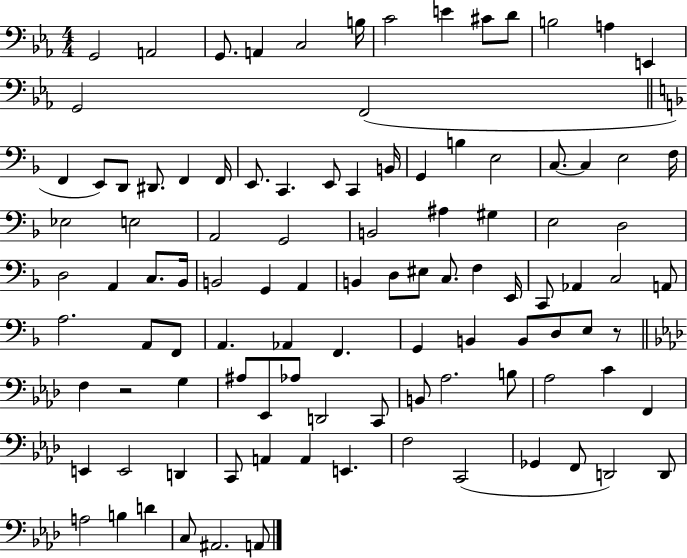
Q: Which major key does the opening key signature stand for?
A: Eb major